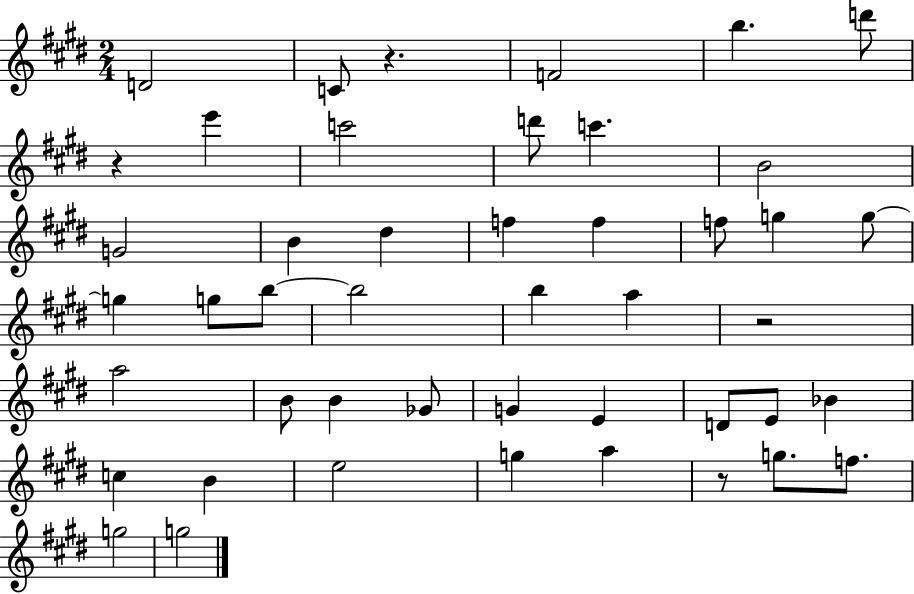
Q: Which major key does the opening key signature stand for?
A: E major